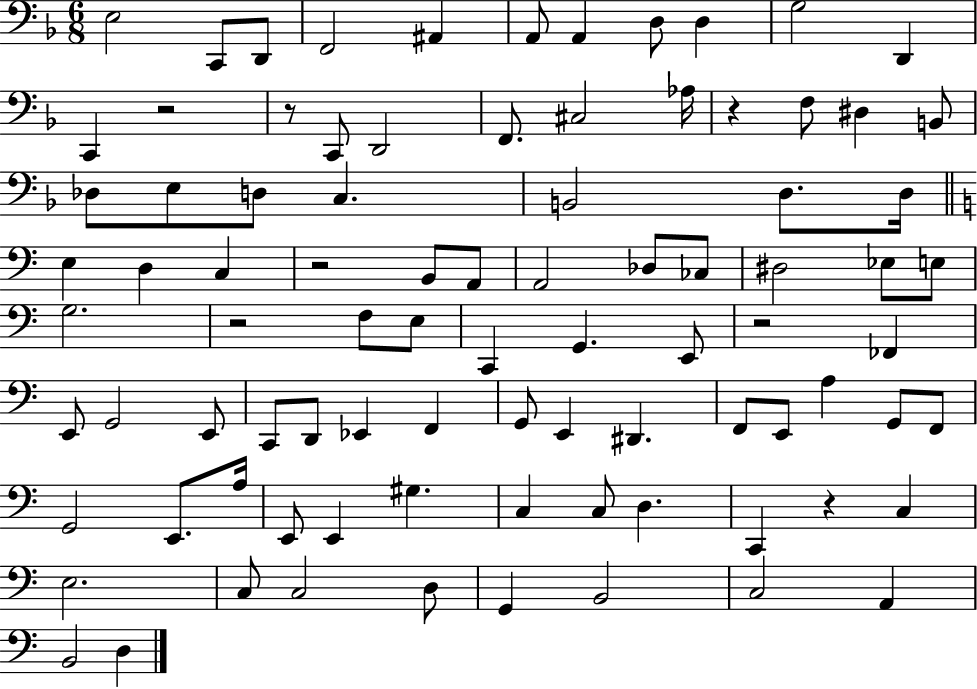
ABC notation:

X:1
T:
M:6/8
L:1/8
K:F clef=bass
E,4 C,, D,, | F,,4 ^A,,2 | A,, A,,2 D, D,2 | G,4 D,,2 |
C,,2 z4 | z C,, D,,4 | F,,3/2 ^C,4 _A,/2 | z2 F, ^D,2 =B,, |
_D, E, =D, C,3 | =B,,4 D,3/2 D,/2 ||
K:Am clef=bass
E,2 D,2 C,2 | z4 B,, A,, | A,,4 _D, _C, | ^D,4 _E, =E, |
G,6 | z4 F, E, | C,,2 G,,3 E,, | z4 _F,,2 |
E,, G,,4 E,, | C,, D,, _E,,2 F,,2 | G,, E,,2 ^D,,3 | F,, E,, A,2 G,, F,, |
G,,4 E,,3/2 A,/2 | E,, E,,2 ^G,3 | C,2 C, D,3 | C,,2 z2 C,2 |
E,6 | C, C,4 D, | G,,2 B,,4 | C,4 A,,2 |
B,,4 D,2 |]